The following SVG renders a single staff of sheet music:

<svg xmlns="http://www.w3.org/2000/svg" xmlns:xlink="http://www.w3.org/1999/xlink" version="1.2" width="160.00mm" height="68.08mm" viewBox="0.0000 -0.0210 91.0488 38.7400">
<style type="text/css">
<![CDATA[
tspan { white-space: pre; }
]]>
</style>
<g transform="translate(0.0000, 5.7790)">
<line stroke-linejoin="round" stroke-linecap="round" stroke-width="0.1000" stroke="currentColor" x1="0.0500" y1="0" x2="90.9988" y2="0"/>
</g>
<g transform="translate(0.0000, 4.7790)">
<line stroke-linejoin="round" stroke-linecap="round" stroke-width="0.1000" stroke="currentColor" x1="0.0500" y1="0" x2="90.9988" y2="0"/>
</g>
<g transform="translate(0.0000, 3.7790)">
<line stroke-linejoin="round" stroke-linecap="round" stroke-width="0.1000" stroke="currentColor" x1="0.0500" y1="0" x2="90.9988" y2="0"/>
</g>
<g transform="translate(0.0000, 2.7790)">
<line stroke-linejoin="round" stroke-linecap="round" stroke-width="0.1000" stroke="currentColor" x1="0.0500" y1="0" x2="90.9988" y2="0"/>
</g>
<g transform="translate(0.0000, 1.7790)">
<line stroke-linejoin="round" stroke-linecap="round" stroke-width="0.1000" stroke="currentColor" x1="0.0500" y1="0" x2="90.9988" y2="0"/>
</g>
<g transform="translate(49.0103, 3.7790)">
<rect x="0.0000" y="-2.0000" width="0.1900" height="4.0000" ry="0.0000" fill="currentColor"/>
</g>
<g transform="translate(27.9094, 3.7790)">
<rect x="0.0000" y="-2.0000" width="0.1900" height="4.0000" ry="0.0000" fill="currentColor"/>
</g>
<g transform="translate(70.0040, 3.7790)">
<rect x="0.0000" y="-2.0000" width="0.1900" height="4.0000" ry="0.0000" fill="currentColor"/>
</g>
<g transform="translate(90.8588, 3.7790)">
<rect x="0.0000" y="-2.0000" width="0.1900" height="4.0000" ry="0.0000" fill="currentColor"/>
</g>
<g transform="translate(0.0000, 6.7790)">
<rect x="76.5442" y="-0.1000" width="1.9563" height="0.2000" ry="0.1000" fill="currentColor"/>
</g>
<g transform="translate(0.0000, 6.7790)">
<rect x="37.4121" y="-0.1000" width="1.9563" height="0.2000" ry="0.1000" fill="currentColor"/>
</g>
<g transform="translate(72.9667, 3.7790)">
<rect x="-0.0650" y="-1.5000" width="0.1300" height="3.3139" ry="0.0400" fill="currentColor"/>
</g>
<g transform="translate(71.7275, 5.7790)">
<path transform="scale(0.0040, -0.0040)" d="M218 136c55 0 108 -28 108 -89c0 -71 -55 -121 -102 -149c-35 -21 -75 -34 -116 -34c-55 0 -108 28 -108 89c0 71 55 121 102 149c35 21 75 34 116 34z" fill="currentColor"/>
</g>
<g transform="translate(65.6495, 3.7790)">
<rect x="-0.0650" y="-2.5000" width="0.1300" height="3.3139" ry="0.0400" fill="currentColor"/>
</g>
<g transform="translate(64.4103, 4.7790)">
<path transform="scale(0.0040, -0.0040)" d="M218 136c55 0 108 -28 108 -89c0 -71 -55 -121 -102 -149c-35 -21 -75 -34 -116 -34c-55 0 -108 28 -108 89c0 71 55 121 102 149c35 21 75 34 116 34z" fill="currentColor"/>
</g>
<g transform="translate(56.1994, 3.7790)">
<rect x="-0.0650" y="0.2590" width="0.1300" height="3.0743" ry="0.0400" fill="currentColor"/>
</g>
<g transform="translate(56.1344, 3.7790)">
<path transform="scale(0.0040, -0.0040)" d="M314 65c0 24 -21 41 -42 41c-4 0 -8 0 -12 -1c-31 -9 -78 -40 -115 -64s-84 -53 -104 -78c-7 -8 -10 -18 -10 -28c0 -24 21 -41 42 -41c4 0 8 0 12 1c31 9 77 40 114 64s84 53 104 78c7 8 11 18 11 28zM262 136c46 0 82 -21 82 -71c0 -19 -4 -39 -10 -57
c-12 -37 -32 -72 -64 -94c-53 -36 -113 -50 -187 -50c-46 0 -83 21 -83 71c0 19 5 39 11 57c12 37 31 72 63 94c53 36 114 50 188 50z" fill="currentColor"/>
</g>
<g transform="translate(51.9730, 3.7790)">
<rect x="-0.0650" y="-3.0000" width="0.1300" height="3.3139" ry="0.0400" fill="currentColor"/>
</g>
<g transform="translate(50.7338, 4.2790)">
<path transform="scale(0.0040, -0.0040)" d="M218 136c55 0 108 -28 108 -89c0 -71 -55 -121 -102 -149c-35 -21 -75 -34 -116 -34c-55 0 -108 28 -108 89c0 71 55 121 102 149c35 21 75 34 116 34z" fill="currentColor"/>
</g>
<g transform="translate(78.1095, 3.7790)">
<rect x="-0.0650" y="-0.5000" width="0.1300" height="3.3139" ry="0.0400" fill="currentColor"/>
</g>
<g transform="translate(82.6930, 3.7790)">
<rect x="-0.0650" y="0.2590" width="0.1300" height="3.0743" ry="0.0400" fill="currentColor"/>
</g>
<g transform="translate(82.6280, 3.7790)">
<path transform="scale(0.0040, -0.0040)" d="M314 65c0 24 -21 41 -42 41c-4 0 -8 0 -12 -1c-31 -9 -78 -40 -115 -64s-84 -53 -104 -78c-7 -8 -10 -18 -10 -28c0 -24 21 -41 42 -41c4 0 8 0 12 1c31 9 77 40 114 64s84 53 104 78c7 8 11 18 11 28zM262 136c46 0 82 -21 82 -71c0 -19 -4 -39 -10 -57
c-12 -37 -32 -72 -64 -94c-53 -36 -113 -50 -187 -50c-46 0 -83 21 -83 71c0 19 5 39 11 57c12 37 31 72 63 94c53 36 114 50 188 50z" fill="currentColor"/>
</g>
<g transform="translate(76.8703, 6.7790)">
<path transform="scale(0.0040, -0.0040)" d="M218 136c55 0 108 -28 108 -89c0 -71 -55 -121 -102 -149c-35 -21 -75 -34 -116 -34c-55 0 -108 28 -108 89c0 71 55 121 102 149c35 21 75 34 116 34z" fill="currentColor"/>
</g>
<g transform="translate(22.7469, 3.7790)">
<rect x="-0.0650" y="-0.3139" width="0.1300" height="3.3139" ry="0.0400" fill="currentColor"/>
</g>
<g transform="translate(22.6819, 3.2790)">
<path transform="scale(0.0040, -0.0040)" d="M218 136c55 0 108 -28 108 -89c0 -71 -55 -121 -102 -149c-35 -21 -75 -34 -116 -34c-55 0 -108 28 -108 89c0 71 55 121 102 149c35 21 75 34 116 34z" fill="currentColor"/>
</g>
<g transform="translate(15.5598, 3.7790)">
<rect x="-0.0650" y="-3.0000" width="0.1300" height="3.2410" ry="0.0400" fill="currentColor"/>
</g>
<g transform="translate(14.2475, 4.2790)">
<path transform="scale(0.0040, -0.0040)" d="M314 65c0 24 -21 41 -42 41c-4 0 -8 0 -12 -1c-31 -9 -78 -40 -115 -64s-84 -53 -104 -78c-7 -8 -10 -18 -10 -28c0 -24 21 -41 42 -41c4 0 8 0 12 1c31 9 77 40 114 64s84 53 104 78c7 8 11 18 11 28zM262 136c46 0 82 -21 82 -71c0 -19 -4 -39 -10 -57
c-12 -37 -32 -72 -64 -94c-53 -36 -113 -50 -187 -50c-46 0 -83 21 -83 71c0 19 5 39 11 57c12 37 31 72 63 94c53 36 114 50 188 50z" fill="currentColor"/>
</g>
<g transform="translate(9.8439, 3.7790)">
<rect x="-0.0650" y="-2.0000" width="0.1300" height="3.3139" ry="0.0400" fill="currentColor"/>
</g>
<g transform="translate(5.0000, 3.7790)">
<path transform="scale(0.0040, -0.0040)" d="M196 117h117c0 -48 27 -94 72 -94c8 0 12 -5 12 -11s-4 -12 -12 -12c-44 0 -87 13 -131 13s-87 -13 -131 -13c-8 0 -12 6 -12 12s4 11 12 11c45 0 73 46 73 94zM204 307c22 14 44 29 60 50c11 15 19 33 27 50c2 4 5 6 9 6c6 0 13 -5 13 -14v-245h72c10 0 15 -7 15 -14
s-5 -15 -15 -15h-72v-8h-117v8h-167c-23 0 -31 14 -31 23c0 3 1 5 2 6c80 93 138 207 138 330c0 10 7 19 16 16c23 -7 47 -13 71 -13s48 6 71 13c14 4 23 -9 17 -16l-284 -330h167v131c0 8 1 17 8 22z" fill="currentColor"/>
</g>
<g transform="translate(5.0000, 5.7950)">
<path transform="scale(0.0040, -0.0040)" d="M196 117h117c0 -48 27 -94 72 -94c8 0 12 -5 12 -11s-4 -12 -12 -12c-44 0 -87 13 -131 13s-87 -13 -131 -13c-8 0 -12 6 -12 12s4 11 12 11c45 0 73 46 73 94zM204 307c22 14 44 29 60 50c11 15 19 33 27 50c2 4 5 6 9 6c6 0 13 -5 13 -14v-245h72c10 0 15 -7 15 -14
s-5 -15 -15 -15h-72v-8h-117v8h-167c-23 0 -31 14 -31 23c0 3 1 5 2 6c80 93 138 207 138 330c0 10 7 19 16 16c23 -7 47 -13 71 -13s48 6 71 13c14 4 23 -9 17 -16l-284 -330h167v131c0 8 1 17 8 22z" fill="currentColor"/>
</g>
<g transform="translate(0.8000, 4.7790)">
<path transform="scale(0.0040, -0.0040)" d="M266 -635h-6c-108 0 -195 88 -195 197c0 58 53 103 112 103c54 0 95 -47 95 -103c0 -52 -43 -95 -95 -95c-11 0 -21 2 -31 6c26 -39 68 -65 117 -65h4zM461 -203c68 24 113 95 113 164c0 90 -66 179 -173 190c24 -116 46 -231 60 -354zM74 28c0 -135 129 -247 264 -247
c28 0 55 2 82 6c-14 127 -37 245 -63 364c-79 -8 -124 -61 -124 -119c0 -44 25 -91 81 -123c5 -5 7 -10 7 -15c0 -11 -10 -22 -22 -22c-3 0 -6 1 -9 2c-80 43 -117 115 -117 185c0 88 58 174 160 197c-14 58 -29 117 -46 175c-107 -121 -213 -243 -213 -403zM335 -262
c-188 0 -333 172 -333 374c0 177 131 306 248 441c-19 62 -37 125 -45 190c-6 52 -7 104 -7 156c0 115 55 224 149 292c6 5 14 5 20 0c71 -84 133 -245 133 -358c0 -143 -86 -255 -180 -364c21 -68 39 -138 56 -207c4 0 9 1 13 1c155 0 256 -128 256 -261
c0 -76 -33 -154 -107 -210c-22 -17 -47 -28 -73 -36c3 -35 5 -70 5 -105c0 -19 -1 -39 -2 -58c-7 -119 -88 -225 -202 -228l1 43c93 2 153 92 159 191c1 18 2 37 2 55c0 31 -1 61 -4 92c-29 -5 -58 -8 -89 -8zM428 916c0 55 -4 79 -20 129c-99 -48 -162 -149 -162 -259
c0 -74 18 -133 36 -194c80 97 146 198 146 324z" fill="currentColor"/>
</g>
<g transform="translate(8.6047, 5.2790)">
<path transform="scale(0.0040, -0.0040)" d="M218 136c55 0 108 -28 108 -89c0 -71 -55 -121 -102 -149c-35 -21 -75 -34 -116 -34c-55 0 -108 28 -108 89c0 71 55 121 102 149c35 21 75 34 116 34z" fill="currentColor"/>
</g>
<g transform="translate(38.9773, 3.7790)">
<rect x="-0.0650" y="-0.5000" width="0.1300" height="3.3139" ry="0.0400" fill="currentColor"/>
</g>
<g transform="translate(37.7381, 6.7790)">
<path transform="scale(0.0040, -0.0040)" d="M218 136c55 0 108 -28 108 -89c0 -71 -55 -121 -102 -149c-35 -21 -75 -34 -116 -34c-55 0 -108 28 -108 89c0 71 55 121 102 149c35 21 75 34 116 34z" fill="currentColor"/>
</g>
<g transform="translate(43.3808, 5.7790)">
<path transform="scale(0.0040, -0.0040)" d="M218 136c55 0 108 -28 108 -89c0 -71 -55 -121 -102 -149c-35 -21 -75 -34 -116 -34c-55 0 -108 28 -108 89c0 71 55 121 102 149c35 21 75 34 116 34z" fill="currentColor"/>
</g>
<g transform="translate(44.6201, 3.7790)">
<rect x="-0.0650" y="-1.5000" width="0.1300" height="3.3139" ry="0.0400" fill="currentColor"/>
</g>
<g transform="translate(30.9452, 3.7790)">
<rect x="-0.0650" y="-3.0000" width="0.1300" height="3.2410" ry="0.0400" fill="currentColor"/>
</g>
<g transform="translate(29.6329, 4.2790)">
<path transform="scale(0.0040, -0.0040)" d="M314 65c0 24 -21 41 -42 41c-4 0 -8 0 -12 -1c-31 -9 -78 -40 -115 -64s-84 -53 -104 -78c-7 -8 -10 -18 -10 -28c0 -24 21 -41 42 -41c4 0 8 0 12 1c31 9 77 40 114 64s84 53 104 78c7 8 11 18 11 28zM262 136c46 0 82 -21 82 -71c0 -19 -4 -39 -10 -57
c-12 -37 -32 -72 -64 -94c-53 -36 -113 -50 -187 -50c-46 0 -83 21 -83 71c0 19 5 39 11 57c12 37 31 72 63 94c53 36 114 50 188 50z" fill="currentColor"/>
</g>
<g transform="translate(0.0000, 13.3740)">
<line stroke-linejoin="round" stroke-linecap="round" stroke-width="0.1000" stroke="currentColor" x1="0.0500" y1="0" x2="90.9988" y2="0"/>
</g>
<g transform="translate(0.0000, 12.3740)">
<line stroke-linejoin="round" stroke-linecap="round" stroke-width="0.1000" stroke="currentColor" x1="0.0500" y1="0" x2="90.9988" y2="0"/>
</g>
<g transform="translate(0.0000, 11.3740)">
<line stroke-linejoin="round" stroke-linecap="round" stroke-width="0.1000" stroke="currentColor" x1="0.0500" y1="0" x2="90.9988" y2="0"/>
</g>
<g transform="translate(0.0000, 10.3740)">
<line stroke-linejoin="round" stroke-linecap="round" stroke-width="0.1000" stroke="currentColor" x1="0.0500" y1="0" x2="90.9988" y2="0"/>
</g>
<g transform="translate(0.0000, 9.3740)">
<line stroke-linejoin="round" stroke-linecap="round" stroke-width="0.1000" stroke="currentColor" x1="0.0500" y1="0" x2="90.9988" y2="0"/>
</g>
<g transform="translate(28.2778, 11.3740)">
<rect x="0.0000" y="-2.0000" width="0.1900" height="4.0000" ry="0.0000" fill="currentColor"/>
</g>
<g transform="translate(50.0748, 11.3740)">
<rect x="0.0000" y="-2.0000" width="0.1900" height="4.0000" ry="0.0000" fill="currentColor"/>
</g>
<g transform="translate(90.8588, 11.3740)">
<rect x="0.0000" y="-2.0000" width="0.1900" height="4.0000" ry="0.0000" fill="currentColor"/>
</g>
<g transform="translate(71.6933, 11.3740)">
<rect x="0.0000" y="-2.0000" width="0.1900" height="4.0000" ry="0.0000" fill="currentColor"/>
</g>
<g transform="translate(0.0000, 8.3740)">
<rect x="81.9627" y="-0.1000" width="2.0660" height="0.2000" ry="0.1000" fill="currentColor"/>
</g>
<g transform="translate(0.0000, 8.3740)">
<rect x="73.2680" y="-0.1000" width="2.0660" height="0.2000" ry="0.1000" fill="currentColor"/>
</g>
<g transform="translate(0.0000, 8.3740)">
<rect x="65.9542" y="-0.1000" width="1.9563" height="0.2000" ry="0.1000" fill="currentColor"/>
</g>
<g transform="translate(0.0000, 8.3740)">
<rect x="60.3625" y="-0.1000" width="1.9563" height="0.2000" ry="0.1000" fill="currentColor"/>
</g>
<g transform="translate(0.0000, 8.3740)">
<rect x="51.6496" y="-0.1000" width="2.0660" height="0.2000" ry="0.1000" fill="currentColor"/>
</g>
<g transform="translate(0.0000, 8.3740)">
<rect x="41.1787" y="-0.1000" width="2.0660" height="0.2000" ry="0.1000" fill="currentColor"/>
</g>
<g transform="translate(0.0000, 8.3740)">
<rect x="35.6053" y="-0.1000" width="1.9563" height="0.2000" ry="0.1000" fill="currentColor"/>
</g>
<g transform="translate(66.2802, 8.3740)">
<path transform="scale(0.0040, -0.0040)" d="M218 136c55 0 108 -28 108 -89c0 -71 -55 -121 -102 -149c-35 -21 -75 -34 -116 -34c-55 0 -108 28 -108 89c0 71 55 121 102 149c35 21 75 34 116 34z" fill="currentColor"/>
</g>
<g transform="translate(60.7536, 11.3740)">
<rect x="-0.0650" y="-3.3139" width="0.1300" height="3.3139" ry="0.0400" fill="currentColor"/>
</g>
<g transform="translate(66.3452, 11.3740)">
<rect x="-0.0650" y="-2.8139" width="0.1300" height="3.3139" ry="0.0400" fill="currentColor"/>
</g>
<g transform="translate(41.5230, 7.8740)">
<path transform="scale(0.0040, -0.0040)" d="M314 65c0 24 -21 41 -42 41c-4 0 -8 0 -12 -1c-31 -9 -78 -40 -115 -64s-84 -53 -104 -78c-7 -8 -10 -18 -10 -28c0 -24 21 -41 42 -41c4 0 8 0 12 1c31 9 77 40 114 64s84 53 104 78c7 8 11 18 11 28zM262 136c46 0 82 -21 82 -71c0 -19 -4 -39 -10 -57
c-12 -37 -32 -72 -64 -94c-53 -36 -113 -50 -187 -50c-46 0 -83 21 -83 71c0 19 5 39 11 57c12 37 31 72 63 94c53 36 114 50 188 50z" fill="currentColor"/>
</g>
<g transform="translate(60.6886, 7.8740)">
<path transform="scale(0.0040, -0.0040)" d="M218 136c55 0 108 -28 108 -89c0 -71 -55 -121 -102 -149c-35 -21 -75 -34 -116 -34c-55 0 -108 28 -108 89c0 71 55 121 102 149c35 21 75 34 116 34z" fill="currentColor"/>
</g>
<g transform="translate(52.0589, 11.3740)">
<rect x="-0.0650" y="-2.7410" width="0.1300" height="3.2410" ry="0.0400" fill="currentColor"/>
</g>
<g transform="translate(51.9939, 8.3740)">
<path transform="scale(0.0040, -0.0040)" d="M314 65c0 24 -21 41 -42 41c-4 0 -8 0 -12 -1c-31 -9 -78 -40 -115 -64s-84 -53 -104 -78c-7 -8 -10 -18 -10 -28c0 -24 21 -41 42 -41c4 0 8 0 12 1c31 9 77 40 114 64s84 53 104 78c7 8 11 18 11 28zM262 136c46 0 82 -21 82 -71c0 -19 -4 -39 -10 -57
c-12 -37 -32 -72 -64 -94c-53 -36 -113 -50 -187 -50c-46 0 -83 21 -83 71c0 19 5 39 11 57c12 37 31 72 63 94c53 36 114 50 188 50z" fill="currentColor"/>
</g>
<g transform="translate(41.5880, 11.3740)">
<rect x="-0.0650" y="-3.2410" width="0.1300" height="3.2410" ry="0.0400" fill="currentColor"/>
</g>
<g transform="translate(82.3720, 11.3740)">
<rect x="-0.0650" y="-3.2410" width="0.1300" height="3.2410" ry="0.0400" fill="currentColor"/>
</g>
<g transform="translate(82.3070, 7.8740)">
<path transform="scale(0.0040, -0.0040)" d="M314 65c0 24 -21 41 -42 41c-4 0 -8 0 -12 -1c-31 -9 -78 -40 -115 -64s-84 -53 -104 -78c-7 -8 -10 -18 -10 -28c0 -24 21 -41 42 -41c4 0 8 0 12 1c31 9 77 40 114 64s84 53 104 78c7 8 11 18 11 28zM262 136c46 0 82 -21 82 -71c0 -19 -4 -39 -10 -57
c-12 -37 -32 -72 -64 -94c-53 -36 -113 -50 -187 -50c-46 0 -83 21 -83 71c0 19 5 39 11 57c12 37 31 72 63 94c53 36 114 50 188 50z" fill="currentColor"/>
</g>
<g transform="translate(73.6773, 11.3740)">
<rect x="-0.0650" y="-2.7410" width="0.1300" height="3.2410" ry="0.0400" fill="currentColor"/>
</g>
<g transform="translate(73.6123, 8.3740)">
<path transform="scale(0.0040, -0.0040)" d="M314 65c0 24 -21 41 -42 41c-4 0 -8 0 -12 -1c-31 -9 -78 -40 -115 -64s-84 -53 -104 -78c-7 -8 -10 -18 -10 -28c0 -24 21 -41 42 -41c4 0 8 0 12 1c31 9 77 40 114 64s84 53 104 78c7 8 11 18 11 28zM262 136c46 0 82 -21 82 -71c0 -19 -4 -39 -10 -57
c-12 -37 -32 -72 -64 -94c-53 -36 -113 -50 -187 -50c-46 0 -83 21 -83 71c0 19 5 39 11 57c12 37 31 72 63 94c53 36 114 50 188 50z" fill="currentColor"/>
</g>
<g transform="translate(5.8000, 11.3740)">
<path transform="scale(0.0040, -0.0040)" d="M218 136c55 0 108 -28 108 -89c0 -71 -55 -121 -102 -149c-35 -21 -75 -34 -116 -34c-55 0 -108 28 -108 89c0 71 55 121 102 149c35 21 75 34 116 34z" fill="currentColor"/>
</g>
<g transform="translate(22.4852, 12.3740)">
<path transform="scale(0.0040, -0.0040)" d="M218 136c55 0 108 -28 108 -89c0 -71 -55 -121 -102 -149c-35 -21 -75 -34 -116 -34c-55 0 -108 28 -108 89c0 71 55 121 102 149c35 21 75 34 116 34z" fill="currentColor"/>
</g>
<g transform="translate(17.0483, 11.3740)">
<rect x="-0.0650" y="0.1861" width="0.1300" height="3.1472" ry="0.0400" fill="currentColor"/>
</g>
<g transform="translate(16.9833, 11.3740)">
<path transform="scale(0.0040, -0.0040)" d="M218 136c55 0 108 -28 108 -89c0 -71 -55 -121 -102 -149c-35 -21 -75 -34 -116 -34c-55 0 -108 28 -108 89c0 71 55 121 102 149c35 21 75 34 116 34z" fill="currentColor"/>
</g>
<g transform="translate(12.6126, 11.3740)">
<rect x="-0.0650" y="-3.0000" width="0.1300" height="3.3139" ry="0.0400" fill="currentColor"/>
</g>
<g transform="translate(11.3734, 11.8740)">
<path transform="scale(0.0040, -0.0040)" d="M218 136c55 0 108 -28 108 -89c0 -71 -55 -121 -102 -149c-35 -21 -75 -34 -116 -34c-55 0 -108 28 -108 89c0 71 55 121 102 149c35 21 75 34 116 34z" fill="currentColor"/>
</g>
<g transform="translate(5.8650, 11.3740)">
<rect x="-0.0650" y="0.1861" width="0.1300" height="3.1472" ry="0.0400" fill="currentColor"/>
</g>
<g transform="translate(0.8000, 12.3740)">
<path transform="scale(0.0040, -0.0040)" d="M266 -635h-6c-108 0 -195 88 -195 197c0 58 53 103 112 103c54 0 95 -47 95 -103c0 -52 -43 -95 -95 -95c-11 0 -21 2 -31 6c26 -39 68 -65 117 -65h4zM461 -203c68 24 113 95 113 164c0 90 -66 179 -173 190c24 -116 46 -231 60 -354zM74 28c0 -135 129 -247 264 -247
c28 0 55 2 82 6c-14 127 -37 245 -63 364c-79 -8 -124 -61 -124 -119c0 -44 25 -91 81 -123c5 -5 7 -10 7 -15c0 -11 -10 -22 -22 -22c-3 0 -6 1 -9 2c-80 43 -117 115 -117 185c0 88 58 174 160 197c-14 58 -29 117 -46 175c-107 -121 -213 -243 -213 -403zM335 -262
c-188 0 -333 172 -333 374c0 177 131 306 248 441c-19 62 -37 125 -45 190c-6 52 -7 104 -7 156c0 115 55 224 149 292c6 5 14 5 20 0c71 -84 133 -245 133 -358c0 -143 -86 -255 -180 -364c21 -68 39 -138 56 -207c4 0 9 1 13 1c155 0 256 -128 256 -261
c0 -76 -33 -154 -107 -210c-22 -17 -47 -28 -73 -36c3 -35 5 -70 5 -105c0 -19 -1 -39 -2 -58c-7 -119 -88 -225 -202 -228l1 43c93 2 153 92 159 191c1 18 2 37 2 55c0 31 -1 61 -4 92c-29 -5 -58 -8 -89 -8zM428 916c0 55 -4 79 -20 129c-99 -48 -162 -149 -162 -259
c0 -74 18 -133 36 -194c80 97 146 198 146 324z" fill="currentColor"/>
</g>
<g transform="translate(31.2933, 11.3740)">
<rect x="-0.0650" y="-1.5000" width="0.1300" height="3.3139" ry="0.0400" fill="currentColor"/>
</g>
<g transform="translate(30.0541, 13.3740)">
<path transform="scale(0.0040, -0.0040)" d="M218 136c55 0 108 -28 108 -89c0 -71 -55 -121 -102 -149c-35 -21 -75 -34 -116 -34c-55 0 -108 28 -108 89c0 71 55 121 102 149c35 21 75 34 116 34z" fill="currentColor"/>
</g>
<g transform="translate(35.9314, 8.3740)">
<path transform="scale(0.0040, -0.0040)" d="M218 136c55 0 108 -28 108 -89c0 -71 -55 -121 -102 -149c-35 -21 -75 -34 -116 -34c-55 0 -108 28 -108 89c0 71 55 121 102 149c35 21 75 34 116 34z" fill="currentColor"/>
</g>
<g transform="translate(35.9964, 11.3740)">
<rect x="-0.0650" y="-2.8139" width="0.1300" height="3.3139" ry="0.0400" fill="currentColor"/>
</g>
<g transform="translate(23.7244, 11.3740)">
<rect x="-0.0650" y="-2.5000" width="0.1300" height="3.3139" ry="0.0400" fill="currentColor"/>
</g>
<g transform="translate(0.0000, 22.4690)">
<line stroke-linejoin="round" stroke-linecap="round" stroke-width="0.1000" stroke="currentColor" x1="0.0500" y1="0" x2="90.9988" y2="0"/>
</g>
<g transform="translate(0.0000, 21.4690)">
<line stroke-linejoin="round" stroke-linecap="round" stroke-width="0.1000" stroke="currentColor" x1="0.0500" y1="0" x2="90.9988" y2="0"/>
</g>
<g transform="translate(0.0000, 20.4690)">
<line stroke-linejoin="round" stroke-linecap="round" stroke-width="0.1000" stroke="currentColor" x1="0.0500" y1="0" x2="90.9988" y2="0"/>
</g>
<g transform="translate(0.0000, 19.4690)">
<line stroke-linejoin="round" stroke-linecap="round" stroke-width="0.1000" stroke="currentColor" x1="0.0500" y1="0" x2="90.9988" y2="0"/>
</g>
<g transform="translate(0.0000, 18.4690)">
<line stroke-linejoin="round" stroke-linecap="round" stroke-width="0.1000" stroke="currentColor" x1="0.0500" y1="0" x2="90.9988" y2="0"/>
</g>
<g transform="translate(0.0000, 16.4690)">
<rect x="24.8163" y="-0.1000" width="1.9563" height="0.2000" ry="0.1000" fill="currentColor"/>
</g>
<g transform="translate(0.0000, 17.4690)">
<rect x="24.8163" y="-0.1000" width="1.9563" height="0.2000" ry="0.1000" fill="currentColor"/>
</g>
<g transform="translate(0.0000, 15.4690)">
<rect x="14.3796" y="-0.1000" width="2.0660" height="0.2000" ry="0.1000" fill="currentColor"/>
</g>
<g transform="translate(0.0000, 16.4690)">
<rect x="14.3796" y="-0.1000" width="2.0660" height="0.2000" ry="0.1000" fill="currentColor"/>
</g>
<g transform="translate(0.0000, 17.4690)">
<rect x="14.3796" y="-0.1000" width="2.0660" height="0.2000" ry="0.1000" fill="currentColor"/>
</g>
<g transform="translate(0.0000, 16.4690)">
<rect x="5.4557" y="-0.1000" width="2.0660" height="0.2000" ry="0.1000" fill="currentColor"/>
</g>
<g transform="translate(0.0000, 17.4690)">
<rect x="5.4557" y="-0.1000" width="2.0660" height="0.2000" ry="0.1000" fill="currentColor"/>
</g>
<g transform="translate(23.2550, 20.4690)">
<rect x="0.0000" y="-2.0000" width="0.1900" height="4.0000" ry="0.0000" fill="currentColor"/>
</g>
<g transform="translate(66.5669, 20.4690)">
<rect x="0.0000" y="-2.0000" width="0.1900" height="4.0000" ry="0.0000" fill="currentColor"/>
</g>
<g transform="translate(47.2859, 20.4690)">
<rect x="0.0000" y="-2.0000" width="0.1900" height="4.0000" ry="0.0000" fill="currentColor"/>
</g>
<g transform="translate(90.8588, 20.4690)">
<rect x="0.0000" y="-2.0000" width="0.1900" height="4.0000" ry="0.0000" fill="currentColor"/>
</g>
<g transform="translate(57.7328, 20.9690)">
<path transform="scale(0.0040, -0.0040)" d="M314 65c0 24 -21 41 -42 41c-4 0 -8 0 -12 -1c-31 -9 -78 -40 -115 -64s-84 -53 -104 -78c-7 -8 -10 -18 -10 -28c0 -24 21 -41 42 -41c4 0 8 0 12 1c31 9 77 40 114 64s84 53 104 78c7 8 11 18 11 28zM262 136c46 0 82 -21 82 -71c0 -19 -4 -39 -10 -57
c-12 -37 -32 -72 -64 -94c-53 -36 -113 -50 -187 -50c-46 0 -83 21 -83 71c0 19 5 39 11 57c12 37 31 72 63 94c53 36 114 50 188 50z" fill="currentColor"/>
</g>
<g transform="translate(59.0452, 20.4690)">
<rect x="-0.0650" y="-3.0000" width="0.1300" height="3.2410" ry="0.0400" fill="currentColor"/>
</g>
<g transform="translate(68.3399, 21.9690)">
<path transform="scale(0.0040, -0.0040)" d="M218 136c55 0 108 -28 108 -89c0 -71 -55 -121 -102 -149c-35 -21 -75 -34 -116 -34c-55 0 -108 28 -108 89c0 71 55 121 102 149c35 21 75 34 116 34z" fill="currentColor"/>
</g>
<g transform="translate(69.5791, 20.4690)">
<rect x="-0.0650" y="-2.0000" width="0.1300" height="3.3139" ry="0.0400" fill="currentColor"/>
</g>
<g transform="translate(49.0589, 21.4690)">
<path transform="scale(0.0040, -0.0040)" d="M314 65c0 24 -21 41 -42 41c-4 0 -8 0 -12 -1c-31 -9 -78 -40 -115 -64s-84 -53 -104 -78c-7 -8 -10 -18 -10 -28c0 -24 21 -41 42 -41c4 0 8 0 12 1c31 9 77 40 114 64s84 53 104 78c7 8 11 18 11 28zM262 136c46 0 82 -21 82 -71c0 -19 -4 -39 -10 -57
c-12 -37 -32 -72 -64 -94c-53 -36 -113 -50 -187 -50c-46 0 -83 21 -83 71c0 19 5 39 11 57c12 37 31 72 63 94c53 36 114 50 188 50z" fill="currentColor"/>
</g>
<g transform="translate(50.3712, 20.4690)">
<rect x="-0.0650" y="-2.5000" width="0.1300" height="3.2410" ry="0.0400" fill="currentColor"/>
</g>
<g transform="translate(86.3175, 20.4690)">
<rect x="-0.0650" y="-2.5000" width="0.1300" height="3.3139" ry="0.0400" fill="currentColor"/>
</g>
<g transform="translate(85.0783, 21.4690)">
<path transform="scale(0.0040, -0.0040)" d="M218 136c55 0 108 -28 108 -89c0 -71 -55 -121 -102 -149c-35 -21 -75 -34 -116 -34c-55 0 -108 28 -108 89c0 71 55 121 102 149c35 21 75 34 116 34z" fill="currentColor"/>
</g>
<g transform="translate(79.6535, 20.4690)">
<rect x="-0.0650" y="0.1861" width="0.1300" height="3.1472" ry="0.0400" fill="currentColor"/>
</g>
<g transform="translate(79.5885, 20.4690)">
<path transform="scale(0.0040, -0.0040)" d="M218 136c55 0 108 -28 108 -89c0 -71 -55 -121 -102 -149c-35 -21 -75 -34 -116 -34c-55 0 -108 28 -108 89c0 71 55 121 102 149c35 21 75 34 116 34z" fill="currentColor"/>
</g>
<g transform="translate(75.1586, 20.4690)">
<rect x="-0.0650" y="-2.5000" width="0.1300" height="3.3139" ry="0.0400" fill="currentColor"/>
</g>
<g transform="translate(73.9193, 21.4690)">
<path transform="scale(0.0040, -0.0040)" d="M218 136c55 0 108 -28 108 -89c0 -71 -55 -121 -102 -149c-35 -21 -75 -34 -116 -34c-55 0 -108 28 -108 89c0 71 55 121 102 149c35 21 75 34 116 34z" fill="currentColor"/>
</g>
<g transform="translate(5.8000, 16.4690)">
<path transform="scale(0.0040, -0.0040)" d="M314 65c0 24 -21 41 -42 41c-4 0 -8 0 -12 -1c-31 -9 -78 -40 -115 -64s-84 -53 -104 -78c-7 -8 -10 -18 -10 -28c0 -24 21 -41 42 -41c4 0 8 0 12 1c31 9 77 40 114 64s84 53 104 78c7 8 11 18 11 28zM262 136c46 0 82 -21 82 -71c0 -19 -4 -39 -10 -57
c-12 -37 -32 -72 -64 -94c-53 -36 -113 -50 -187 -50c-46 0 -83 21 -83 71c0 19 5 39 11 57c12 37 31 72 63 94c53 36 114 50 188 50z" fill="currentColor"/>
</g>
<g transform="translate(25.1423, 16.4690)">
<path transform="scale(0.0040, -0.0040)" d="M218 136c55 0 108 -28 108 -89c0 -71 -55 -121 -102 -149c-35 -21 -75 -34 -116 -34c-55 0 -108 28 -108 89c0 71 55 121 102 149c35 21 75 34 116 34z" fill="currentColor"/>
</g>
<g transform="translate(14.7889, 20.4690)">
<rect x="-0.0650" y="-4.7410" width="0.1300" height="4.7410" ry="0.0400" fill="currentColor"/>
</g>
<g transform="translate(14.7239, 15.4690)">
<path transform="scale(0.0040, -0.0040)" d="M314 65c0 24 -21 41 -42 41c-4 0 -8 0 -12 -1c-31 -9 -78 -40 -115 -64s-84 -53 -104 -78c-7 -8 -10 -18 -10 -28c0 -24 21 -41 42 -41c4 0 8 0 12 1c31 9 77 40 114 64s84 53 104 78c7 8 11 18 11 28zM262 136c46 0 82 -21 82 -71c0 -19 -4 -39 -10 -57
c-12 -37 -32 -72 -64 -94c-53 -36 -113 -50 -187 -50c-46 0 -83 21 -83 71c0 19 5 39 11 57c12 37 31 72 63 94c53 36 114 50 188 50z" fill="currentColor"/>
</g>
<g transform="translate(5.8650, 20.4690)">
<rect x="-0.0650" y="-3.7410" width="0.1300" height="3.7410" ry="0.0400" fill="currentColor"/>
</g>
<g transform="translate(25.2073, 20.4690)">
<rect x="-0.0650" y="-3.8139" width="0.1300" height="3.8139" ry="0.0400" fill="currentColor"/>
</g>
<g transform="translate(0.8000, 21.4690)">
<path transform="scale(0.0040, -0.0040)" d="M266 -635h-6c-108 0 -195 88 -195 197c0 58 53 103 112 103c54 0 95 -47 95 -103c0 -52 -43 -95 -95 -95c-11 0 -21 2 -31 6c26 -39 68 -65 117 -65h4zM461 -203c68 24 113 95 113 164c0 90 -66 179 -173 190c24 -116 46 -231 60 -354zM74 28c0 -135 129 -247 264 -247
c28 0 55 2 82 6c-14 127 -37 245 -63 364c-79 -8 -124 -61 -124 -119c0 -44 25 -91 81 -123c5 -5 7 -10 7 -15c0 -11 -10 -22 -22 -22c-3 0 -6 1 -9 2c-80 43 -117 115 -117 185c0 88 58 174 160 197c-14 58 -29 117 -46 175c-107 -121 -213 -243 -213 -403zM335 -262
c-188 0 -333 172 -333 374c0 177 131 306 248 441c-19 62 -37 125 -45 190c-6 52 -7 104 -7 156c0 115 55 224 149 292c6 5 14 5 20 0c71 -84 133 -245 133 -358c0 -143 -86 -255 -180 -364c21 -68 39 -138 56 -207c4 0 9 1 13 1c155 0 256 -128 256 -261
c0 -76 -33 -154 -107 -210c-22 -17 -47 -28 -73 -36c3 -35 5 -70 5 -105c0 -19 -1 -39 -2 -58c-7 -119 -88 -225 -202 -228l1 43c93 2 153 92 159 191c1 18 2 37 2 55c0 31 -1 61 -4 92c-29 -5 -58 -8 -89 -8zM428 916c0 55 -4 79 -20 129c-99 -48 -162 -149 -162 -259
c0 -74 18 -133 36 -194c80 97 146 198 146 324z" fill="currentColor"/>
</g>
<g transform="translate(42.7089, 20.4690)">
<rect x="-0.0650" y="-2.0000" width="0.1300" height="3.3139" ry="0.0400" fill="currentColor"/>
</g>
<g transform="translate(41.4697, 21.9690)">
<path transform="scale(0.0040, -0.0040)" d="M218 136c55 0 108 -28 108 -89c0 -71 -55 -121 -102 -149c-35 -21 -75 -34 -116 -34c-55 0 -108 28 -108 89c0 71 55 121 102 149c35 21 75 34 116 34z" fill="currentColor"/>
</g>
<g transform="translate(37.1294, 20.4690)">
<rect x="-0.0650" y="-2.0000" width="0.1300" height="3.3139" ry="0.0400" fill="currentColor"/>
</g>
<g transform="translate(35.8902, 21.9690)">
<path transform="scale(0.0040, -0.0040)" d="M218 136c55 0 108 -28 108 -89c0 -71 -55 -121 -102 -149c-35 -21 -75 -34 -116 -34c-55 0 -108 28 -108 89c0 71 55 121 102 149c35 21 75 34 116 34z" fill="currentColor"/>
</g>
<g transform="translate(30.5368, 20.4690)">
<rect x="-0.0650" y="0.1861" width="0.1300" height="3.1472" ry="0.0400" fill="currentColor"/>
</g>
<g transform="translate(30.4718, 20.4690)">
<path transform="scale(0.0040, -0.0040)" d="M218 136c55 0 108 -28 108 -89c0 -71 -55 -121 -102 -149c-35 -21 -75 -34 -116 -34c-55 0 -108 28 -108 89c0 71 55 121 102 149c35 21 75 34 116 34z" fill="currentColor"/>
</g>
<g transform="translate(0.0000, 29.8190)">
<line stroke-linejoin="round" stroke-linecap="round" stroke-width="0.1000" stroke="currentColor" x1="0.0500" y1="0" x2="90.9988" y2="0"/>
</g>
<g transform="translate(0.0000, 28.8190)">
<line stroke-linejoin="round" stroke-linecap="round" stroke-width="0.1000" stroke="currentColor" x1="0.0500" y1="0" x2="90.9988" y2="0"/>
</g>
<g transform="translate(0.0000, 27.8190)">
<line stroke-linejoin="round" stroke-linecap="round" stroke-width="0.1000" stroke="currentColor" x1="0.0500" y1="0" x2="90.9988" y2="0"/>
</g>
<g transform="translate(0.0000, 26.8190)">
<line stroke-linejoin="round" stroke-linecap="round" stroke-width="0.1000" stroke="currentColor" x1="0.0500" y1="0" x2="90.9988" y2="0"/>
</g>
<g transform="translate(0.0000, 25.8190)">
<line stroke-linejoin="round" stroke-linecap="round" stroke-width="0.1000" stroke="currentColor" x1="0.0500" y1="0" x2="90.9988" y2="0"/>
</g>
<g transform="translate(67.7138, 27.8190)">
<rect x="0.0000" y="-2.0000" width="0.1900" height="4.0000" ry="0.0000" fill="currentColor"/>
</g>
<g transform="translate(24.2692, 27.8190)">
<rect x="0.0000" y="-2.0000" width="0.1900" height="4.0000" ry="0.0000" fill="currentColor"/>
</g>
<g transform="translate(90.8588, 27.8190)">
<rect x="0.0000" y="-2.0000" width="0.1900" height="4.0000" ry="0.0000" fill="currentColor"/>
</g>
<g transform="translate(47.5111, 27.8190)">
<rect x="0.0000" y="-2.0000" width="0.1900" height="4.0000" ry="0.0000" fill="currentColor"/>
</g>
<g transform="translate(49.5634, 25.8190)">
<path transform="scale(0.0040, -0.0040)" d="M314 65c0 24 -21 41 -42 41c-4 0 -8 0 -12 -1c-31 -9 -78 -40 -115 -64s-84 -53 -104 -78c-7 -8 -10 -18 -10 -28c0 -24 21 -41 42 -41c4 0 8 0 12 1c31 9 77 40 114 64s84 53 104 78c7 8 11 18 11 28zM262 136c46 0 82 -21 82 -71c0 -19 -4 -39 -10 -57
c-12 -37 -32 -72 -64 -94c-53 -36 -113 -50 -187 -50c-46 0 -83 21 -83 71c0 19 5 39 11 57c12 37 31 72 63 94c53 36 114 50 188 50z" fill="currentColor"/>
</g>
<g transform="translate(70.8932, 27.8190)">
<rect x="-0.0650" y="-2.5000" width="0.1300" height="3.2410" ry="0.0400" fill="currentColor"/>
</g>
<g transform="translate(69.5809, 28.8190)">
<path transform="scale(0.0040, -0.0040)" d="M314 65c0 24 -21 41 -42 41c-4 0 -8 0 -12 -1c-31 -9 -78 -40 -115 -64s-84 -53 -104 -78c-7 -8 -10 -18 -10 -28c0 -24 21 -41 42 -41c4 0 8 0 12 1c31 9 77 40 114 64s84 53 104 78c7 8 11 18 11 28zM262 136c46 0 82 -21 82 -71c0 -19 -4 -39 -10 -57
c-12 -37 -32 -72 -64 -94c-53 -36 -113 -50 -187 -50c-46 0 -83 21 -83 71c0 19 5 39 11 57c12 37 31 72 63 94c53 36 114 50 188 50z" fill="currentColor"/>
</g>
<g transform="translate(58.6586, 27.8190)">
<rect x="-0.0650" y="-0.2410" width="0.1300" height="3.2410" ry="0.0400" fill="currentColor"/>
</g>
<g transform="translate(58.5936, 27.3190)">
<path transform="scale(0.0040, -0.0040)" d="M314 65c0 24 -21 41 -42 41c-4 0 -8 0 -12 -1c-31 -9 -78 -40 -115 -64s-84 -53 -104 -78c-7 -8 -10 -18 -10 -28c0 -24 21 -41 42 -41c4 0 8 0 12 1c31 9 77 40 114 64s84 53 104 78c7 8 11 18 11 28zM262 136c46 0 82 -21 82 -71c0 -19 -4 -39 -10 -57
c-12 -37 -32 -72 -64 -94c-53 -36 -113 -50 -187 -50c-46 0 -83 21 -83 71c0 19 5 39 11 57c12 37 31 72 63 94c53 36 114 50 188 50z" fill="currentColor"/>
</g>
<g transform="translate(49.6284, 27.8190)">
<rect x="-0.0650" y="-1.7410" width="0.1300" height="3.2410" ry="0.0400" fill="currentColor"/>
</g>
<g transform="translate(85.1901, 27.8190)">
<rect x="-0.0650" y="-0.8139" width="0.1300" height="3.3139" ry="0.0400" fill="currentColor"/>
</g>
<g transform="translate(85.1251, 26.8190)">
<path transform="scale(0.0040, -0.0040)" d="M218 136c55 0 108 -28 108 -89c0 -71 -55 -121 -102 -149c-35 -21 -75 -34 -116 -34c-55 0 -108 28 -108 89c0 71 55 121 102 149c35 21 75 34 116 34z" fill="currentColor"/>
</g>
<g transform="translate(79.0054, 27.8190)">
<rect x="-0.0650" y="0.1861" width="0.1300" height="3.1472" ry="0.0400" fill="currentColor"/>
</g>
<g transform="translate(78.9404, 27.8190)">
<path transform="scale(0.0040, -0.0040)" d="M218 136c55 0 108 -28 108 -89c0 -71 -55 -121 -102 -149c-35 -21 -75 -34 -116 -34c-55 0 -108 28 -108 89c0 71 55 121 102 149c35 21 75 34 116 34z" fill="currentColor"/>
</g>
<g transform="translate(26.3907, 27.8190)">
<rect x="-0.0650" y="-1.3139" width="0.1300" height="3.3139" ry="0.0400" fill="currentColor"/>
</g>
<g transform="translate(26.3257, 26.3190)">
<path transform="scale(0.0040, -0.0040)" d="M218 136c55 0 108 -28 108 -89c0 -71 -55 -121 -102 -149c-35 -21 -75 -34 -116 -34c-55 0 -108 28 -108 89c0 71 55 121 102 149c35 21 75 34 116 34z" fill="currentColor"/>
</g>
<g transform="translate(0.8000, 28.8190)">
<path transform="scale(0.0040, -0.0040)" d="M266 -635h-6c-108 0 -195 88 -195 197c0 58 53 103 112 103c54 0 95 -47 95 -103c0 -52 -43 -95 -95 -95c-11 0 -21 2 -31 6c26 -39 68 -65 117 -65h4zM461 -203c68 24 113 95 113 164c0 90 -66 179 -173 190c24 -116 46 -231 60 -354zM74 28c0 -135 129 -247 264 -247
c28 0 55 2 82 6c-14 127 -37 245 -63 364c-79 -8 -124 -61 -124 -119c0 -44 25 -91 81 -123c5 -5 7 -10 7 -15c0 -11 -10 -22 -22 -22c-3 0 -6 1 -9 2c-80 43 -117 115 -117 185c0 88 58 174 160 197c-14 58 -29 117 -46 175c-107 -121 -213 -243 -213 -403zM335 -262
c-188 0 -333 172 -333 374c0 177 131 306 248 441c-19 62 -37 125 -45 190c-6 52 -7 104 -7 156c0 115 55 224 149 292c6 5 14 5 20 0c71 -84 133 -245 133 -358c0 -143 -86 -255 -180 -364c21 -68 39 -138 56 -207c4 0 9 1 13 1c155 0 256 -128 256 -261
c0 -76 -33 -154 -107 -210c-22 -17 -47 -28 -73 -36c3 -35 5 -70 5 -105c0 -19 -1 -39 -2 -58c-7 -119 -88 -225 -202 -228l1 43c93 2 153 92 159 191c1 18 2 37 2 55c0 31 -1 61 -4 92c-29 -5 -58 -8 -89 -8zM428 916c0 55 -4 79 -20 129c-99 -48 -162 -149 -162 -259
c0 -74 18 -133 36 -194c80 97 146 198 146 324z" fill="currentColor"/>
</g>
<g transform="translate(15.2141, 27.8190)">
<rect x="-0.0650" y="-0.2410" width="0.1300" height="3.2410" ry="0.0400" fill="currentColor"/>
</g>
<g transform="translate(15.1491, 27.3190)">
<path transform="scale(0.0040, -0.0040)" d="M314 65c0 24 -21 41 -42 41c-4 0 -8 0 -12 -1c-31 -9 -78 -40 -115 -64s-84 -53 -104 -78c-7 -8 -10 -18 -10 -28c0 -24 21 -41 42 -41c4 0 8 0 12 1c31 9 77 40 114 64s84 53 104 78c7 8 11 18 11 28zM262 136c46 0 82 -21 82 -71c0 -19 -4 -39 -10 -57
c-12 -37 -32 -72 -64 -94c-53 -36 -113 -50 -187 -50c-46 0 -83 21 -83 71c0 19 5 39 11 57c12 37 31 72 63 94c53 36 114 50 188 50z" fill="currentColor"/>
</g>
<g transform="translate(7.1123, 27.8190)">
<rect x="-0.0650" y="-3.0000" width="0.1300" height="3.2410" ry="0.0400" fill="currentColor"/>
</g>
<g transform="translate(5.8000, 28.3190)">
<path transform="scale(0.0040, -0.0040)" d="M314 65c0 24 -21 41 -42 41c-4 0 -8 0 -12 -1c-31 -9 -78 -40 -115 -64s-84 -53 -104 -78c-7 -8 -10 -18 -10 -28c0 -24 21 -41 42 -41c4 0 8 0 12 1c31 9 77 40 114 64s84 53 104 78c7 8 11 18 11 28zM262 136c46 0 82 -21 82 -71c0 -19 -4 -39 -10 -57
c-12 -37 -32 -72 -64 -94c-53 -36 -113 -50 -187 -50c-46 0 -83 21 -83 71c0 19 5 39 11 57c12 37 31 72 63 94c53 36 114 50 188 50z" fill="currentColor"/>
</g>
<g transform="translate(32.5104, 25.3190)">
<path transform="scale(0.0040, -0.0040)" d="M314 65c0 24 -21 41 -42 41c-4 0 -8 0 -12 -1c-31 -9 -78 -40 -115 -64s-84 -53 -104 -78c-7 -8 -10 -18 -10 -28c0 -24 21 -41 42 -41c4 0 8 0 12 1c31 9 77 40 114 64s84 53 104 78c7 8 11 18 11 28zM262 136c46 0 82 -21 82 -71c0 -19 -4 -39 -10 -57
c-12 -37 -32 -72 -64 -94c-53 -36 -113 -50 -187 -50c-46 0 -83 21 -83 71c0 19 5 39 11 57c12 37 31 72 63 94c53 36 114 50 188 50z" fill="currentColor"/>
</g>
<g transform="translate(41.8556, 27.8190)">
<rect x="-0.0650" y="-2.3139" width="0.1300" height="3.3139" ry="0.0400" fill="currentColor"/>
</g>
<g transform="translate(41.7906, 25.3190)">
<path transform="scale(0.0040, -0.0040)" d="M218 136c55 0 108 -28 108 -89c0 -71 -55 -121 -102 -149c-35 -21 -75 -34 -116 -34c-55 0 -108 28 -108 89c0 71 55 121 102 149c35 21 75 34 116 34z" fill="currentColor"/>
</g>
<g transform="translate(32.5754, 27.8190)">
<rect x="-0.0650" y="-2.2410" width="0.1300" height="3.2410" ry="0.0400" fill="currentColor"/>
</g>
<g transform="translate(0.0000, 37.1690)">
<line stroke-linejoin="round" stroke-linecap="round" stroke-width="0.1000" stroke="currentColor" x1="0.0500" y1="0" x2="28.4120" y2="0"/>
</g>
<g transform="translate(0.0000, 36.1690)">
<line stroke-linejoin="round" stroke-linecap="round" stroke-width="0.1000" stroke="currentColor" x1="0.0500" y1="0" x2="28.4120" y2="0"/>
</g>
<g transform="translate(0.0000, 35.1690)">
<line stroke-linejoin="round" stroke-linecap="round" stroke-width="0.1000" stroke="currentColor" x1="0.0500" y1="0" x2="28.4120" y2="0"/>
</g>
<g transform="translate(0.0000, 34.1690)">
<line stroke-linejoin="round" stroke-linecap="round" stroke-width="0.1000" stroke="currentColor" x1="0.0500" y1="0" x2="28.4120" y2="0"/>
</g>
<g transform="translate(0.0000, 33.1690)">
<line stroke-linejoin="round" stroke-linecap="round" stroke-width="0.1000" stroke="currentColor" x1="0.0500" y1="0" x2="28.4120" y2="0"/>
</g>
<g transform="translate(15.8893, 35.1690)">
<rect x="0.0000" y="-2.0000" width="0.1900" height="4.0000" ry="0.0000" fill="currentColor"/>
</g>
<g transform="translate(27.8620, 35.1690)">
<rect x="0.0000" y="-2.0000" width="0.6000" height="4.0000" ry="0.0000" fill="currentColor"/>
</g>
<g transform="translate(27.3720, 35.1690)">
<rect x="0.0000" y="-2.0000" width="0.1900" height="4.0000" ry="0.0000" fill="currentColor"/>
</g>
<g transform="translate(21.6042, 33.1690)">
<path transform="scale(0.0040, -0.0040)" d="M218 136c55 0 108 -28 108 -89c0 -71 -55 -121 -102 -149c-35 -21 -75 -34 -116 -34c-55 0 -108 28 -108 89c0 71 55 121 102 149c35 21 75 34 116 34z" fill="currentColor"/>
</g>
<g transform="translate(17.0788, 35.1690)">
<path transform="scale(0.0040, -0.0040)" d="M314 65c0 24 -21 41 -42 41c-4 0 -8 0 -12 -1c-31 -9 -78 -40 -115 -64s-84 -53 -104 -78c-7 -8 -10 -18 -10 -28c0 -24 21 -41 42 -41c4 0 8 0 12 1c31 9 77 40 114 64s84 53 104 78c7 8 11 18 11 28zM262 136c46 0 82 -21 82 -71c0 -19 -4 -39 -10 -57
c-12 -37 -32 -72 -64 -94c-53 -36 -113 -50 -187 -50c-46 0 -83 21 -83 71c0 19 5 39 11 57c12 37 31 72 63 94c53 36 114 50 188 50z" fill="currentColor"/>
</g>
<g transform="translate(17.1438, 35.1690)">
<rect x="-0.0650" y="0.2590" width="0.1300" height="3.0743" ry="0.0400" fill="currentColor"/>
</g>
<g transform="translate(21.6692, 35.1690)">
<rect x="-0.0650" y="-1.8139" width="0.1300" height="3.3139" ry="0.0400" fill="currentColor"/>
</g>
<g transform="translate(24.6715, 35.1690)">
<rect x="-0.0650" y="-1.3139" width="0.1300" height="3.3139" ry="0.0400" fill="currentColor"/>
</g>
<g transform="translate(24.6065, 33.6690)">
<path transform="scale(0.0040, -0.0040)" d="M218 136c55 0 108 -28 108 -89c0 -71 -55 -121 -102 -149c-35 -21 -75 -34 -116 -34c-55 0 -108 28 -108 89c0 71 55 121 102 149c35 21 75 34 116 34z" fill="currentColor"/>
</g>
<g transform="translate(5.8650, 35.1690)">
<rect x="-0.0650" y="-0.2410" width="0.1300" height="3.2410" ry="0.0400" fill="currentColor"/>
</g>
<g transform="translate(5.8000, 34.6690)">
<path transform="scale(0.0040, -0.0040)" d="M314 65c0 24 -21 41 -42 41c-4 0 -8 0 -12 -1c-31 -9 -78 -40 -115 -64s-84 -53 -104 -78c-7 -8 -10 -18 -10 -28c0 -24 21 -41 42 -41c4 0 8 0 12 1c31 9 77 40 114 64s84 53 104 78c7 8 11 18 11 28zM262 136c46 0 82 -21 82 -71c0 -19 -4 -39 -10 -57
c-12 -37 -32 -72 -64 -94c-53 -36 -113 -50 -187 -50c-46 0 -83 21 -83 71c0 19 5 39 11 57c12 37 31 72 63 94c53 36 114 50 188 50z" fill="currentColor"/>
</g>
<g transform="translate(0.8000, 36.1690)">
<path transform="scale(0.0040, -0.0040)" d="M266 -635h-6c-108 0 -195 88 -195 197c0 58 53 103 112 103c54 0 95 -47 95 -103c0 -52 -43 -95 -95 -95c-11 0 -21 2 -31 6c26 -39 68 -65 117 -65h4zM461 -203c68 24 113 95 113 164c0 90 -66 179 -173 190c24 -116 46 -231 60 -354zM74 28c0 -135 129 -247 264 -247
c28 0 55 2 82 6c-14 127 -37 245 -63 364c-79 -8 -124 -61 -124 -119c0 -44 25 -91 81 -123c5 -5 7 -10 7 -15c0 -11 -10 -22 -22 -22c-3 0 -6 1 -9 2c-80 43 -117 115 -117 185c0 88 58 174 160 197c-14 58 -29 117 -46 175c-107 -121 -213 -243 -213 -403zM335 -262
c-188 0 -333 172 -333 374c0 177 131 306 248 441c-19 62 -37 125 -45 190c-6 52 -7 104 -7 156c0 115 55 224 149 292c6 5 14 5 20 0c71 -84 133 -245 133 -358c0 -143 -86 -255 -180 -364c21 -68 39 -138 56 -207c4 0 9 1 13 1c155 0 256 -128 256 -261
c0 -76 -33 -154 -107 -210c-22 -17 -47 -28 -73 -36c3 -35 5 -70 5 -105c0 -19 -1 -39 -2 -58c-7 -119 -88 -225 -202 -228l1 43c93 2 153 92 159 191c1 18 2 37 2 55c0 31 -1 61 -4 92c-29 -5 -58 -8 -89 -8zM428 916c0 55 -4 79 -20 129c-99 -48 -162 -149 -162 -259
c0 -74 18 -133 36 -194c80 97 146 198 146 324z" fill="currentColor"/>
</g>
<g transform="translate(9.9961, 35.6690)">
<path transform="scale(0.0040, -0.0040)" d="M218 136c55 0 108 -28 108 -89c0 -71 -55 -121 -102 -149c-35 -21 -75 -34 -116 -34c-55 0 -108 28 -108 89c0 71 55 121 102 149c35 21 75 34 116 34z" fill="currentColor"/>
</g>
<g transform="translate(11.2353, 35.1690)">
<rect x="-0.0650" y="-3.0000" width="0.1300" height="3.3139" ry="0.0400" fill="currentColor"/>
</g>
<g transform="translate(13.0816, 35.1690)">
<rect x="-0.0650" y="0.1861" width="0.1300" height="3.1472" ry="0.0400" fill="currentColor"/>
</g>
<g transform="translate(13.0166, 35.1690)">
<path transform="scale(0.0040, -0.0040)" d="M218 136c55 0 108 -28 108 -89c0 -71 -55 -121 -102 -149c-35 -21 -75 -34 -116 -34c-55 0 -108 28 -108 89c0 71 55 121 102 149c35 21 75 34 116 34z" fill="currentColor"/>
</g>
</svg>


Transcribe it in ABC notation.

X:1
T:
M:4/4
L:1/8
K:C
F2 A4 c2 | A4 C2 E2 | A2 B4 G2 | E2 C2 B4 |
B2 A2 B2 G2 | E2 a2 b4 | a4 b2 a2 | a4 b4 |
c'4 e'4 | c'2 B2 F2 F2 | G4 A4 | F2 G2 B2 G2 |
A4 c4 | e2 g4 g2 | f4 c4 | G4 B2 d2 |
c4 A2 B2 | B4 f2 e2 |]